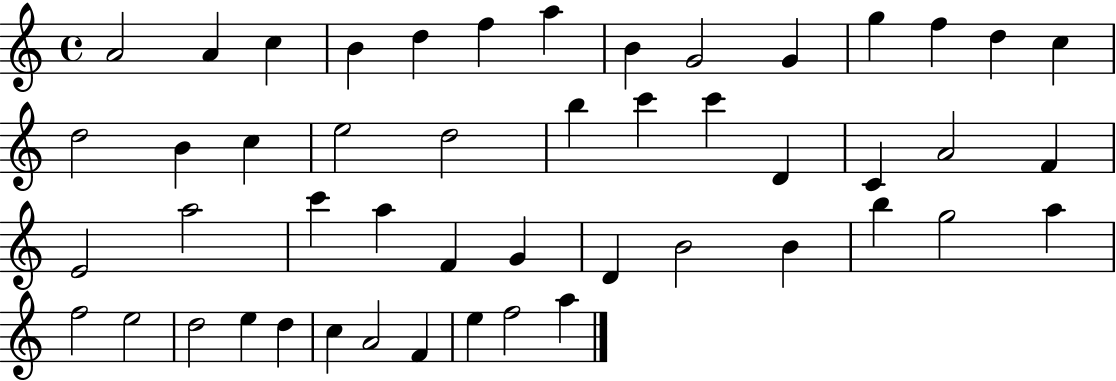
A4/h A4/q C5/q B4/q D5/q F5/q A5/q B4/q G4/h G4/q G5/q F5/q D5/q C5/q D5/h B4/q C5/q E5/h D5/h B5/q C6/q C6/q D4/q C4/q A4/h F4/q E4/h A5/h C6/q A5/q F4/q G4/q D4/q B4/h B4/q B5/q G5/h A5/q F5/h E5/h D5/h E5/q D5/q C5/q A4/h F4/q E5/q F5/h A5/q